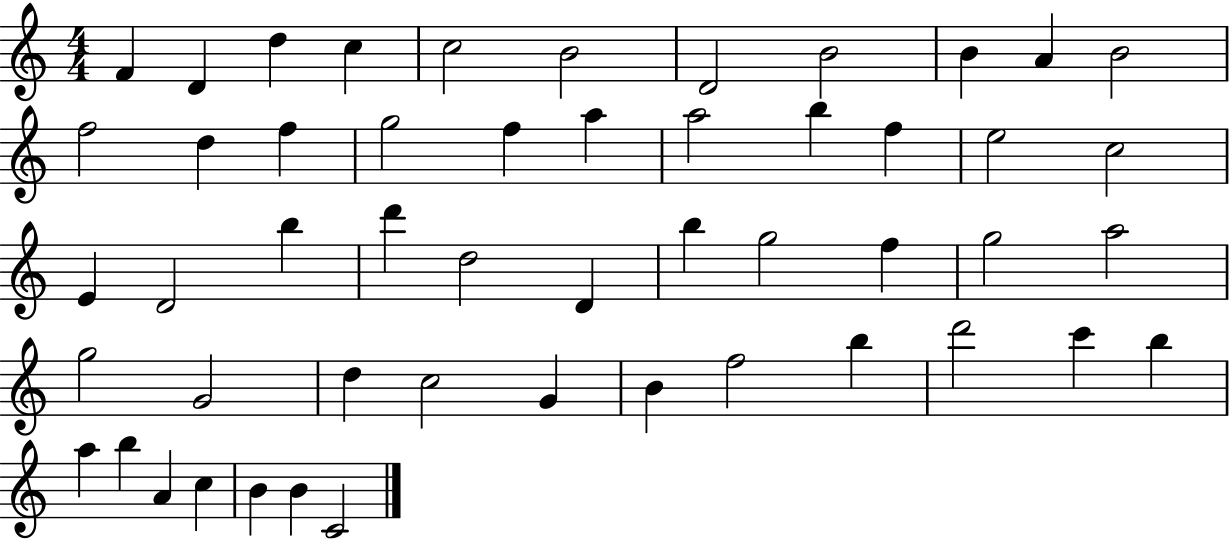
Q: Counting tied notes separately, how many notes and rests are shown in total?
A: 51